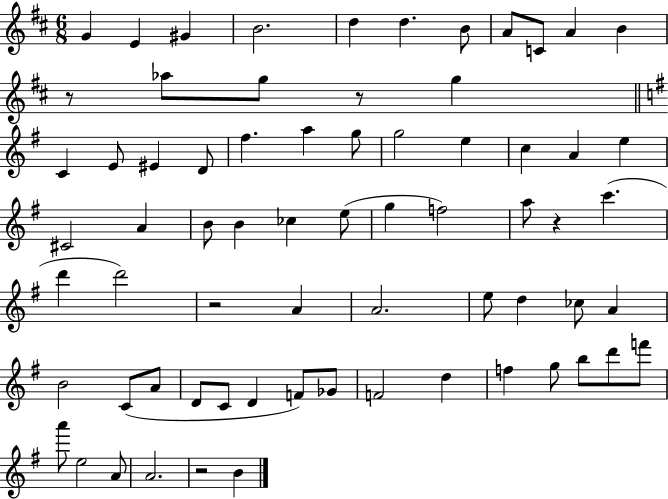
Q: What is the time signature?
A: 6/8